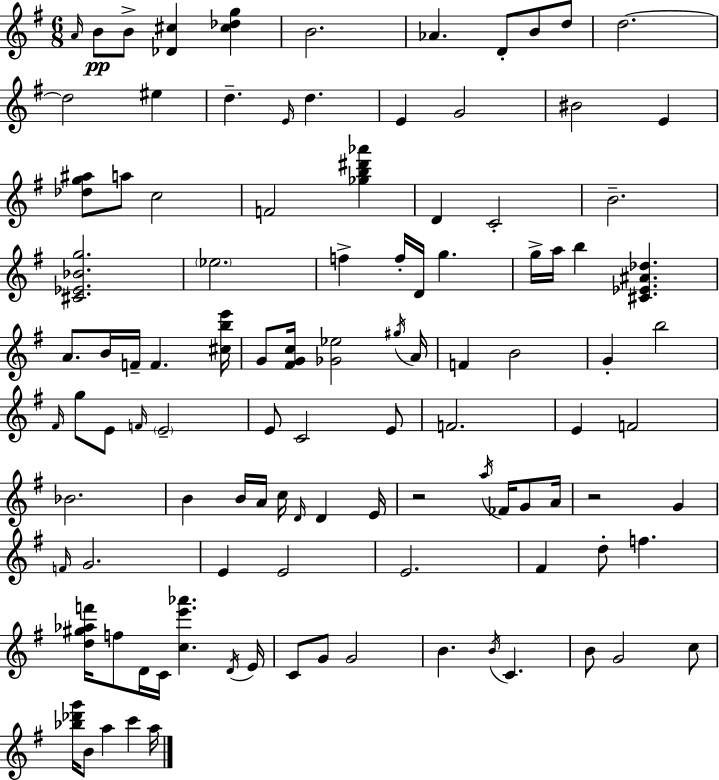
{A4/s} B4/e B4/e [Db4,C#5]/q [C#5,Db5,G5]/q B4/h. Ab4/q. D4/e B4/e D5/e D5/h. D5/h E#5/q D5/q. {E4/s} D5/q. E4/q G4/h B#4/h E4/q [Db5,G5,A#5]/e A5/e C5/h F4/h [Gb5,B5,D#6,Ab6]/q D4/q C4/h B4/h. [C#4,Eb4,Bb4,G5]/h. Eb5/h. F5/q F5/s D4/s G5/q. G5/s A5/s B5/q [C#4,Eb4,A#4,Db5]/q. A4/e. B4/s F4/s F4/q. [C#5,B5,E6]/s G4/e [F#4,G4,C5]/s [Gb4,Eb5]/h {G#5/s} A4/s F4/q B4/h G4/q B5/h {F#4/s} G5/e E4/e {F4/s} E4/h E4/e C4/h E4/e F4/h. E4/q F4/h Bb4/h. B4/q B4/s A4/s C5/s {D4/s} D4/q E4/s R/h {A5/s} Fb4/s G4/e A4/s R/h G4/q {F4/s} G4/h. E4/q E4/h E4/h. F#4/q D5/e F5/q. [D5,G#5,Ab5,F6]/s F5/e D4/s C4/s [C5,E6,Ab6]/q. {D4/s} E4/s C4/e G4/e G4/h B4/q. {B4/s} C4/q. B4/e G4/h C5/e [Bb5,Db6,G6]/s B4/e A5/q C6/q A5/s